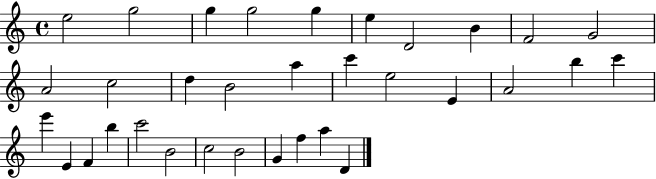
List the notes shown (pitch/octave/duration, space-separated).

E5/h G5/h G5/q G5/h G5/q E5/q D4/h B4/q F4/h G4/h A4/h C5/h D5/q B4/h A5/q C6/q E5/h E4/q A4/h B5/q C6/q E6/q E4/q F4/q B5/q C6/h B4/h C5/h B4/h G4/q F5/q A5/q D4/q